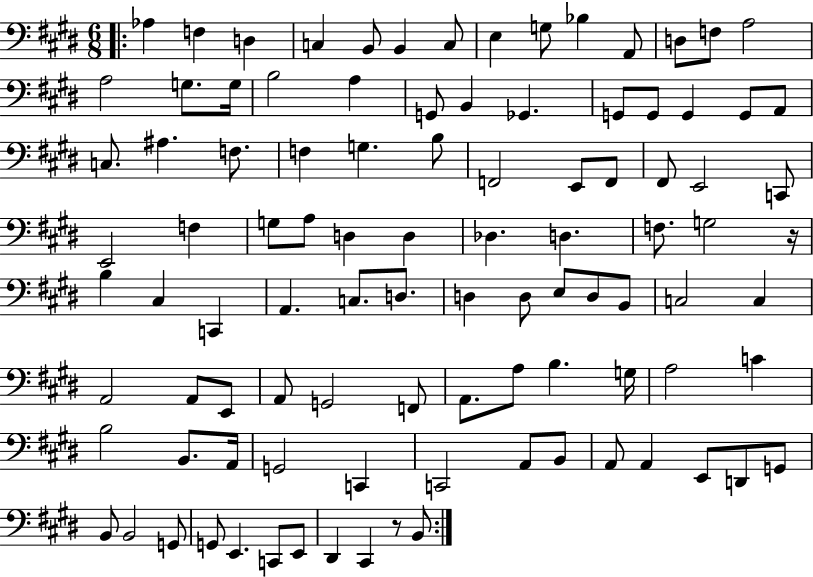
{
  \clef bass
  \numericTimeSignature
  \time 6/8
  \key e \major
  \repeat volta 2 { \bar ".|:" aes4 f4 d4 | c4 b,8 b,4 c8 | e4 g8 bes4 a,8 | d8 f8 a2 | \break a2 g8. g16 | b2 a4 | g,8 b,4 ges,4. | g,8 g,8 g,4 g,8 a,8 | \break c8. ais4. f8. | f4 g4. b8 | f,2 e,8 f,8 | fis,8 e,2 c,8 | \break e,2 f4 | g8 a8 d4 d4 | des4. d4. | f8. g2 r16 | \break b4 cis4 c,4 | a,4. c8. d8. | d4 d8 e8 d8 b,8 | c2 c4 | \break a,2 a,8 e,8 | a,8 g,2 f,8 | a,8. a8 b4. g16 | a2 c'4 | \break b2 b,8. a,16 | g,2 c,4 | c,2 a,8 b,8 | a,8 a,4 e,8 d,8 g,8 | \break b,8 b,2 g,8 | g,8 e,4. c,8 e,8 | dis,4 cis,4 r8 b,8 | }
}